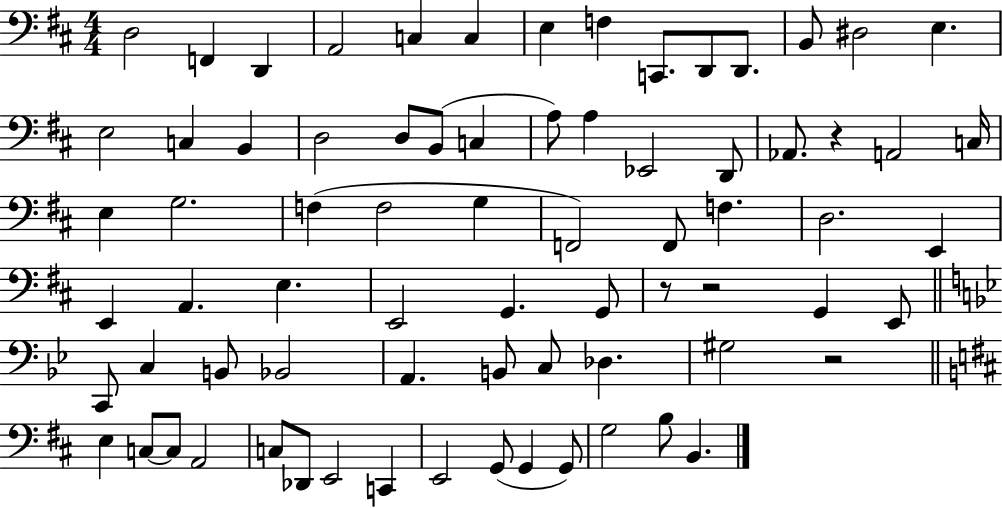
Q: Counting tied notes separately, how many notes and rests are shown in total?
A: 74